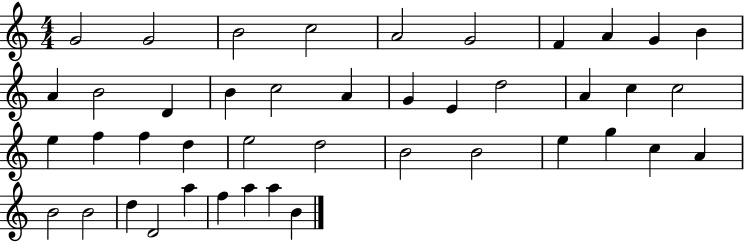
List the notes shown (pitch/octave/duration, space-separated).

G4/h G4/h B4/h C5/h A4/h G4/h F4/q A4/q G4/q B4/q A4/q B4/h D4/q B4/q C5/h A4/q G4/q E4/q D5/h A4/q C5/q C5/h E5/q F5/q F5/q D5/q E5/h D5/h B4/h B4/h E5/q G5/q C5/q A4/q B4/h B4/h D5/q D4/h A5/q F5/q A5/q A5/q B4/q